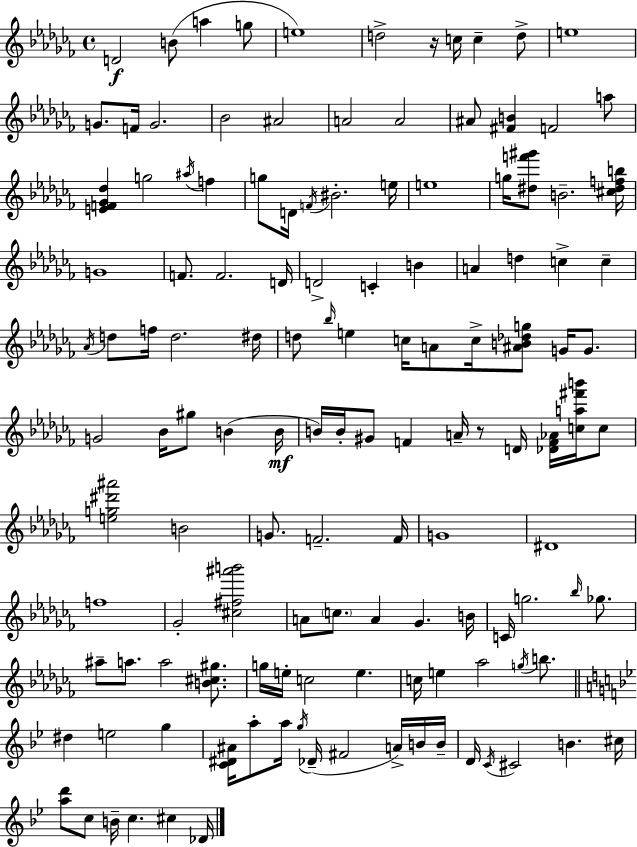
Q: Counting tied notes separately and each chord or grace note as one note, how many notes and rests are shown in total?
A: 131